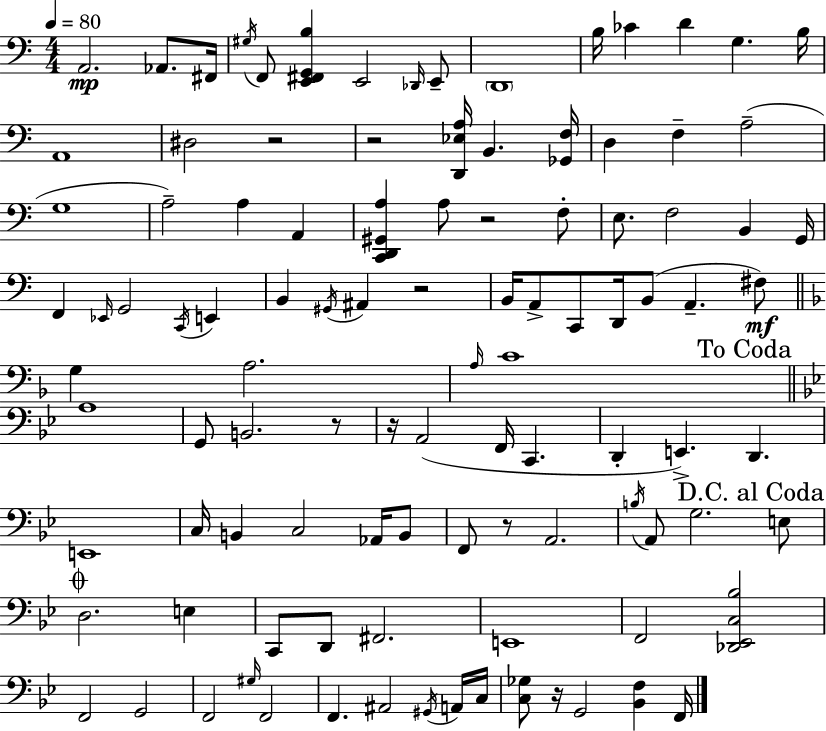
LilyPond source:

{
  \clef bass
  \numericTimeSignature
  \time 4/4
  \key a \minor
  \tempo 4 = 80
  a,2.\mp aes,8. fis,16 | \acciaccatura { gis16 } f,8 <e, fis, g, b>4 e,2 \grace { des,16 } e,8-- | \parenthesize d,1 | b16 ces'4 d'4 g4. b16 | \break a,1 | dis2 r2 | r2 <d, ees a>16 b,4. <ges, f>16 | d4 f4-- a2--( | \break g1 | a2--) a4 a,4 | <c, d, gis, a>4 a8 r2 f8-. | e8. f2 b,4 g,16 | \break f,4 \grace { ees,16 } g,2 \acciaccatura { c,16 } e,4 | b,4 \acciaccatura { gis,16 } ais,4 r2 | b,16 a,8-> c,8 d,16 b,8( a,4.-- fis8\mf) | \bar "||" \break \key f \major g4 a2. | \grace { a16 } c'1 | \once \override Score.RehearsalMark.break-visibility = #begin-of-line-invisible \once \override Score.RehearsalMark.self-alignment-X = #RIGHT \mark "To Coda" \bar "||" \break \key bes \major a1 | g,8 b,2. r8 | r16 a,2( f,16 c,4. | d,4-. e,4.->) d,4. | \break e,1 | c16 b,4 c2 aes,16 b,8 | f,8 r8 a,2. | \acciaccatura { b16 } a,8 g2. e8 | \break \once \override Score.RehearsalMark.break-visibility = #begin-of-line-invisible \once \override Score.RehearsalMark.self-alignment-X = #RIGHT \mark "D.C. al Coda" <>^\markup { \musicglyph "scripts.coda" } d2. e4 | c,8 d,8 fis,2. | e,1 | f,2 <des, ees, c bes>2 | \break f,2 g,2 | f,2 \grace { gis16 } f,2 | f,4. ais,2 \acciaccatura { gis,16 } a,16 c16 | <c ges>8 r16 g,2 <bes, f>4 f,16 | \break \bar "|."
}